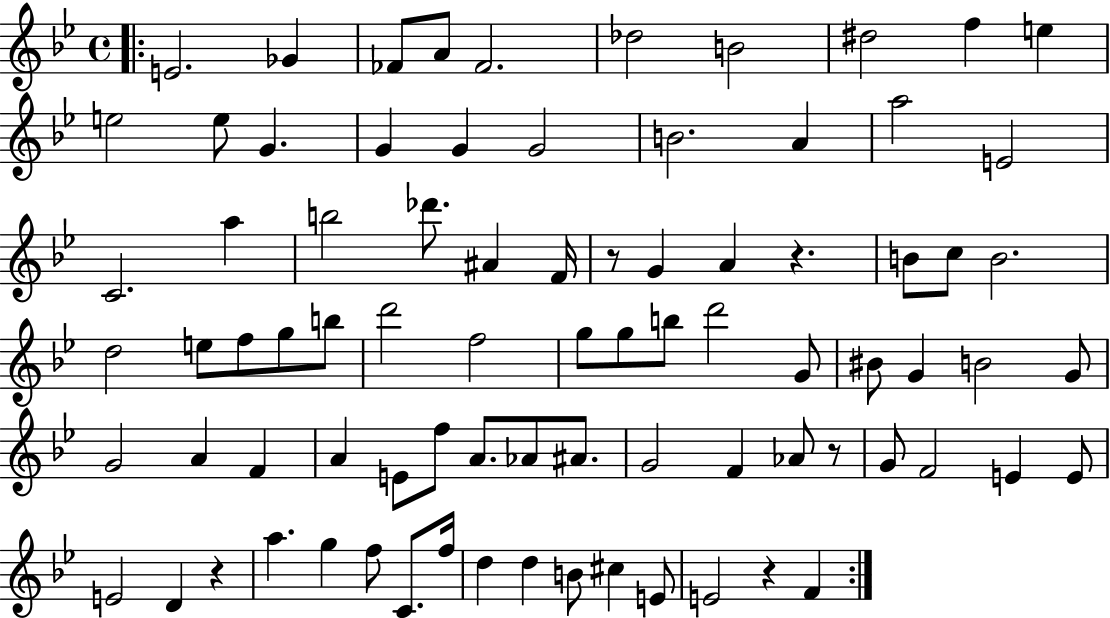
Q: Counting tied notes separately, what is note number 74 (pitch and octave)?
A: C#5